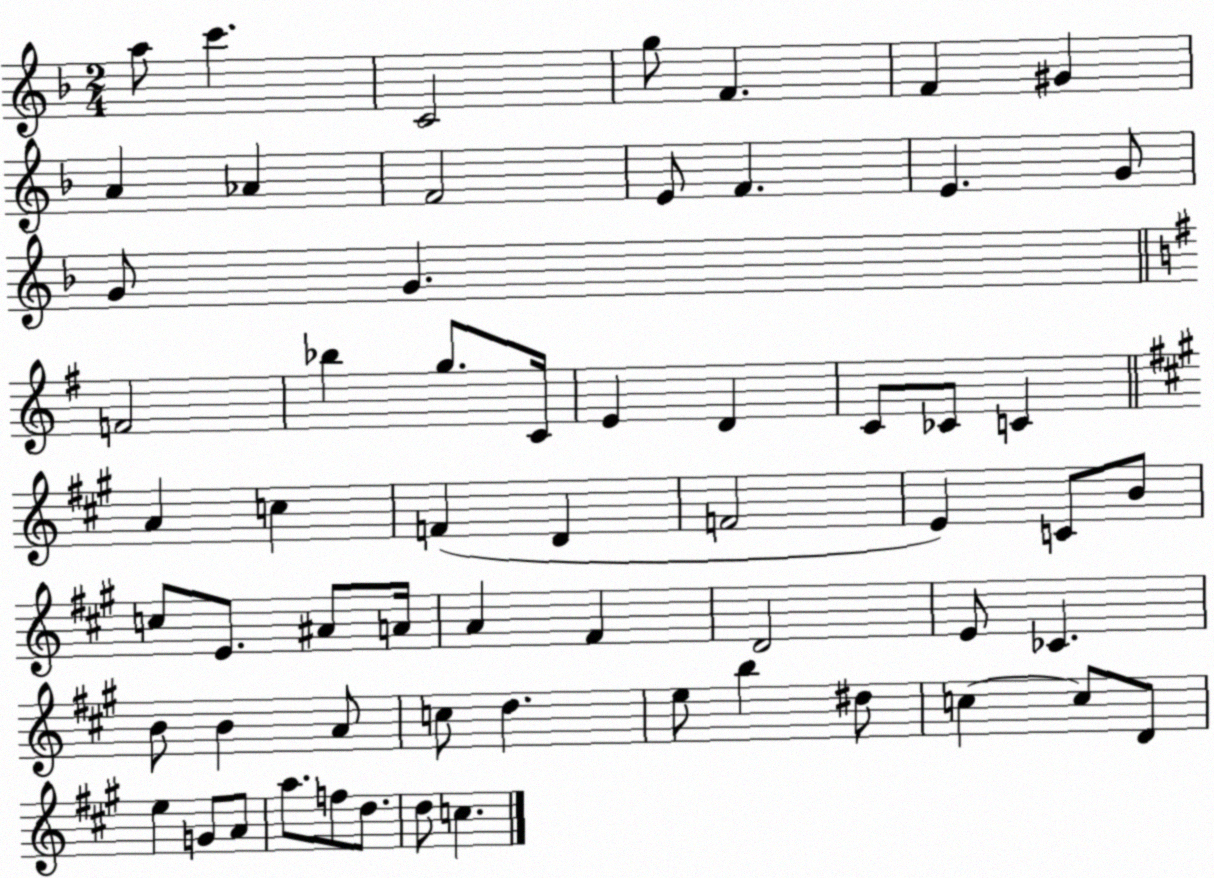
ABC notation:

X:1
T:
M:2/4
L:1/8
K:F
a c'3 | C4 | g F3 | F2 ^G2 |
A2 _A2 | F4 | E F3 | E3 G |
G G3 ||
K:G
=F4 | _b2 g3/2 C/2 | E2 D2 | C _C =C2 ||
K:A
A2 =c2 | (=F2 D2 | =F4 | E2) =C B |
=c E3/2 ^A =A/2 | A2 F2 | D4 | E _C3 |
B B2 A | =c d3 | e b2 ^d | =c2- =c D |
e2 =G A | a3/2 =f d3/2 | d =c3 |]